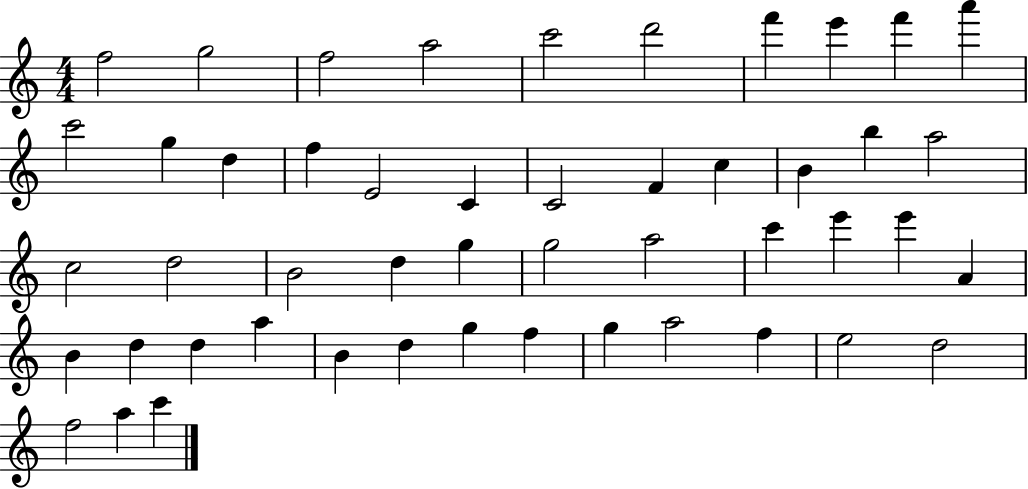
X:1
T:
M:4/4
L:1/8
K:C
f4 g4 | f4 a4 | c'4 d'4 | f'2 e'2 f'2 a'2 |
c'4 g2 d2 | f2 E4 C2 | C4 F2 c2 | B2 b2 a4 |
c4 d4 | B4 d2 g2 | g4 a4 | c'2 e'2 e'2 A2 |
B2 d2 d2 a2 | B2 d2 g2 f2 | g2 a4 f2 | e4 d4 |
f4 a2 c'2 |]